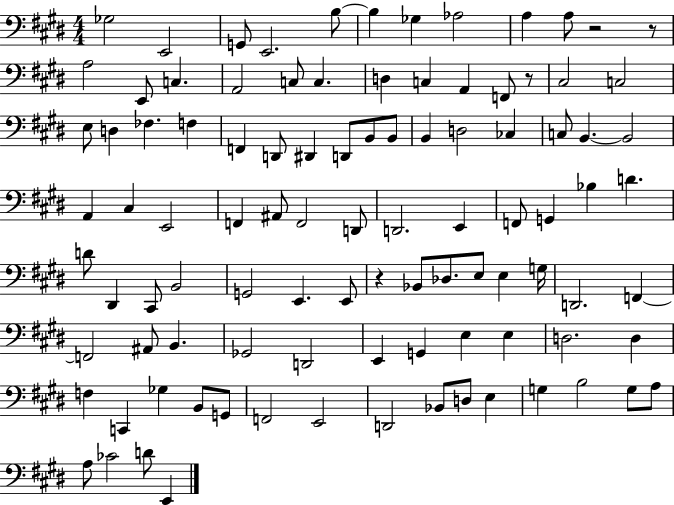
{
  \clef bass
  \numericTimeSignature
  \time 4/4
  \key e \major
  ges2 e,2 | g,8 e,2. b8~ | b4 ges4 aes2 | a4 a8 r2 r8 | \break a2 e,8 c4. | a,2 c8 c4. | d4 c4 a,4 f,8 r8 | cis2 c2 | \break e8 d4 fes4. f4 | f,4 d,8 dis,4 d,8 b,8 b,8 | b,4 d2 ces4 | c8 b,4.~ b,2 | \break a,4 cis4 e,2 | f,4 ais,8 f,2 d,8 | d,2. e,4 | f,8 g,4 bes4 d'4. | \break d'8 dis,4 cis,8 b,2 | g,2 e,4. e,8 | r4 bes,8 des8. e8 e4 g16 | d,2. f,4~ | \break f,2 ais,8 b,4. | ges,2 d,2 | e,4 g,4 e4 e4 | d2. d4 | \break f4 c,4 ges4 b,8 g,8 | f,2 e,2 | d,2 bes,8 d8 e4 | g4 b2 g8 a8 | \break a8 ces'2 d'8 e,4 | \bar "|."
}